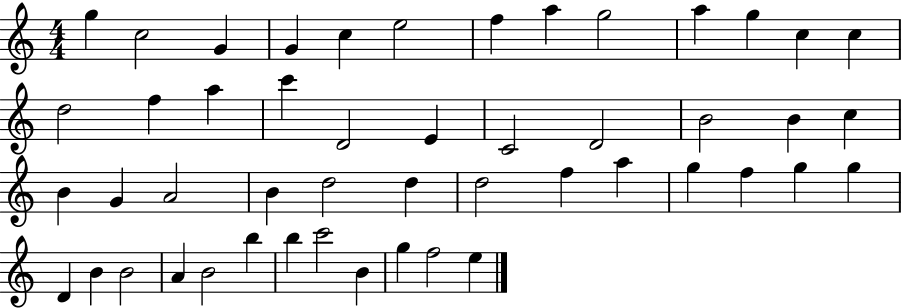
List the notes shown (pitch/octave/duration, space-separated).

G5/q C5/h G4/q G4/q C5/q E5/h F5/q A5/q G5/h A5/q G5/q C5/q C5/q D5/h F5/q A5/q C6/q D4/h E4/q C4/h D4/h B4/h B4/q C5/q B4/q G4/q A4/h B4/q D5/h D5/q D5/h F5/q A5/q G5/q F5/q G5/q G5/q D4/q B4/q B4/h A4/q B4/h B5/q B5/q C6/h B4/q G5/q F5/h E5/q